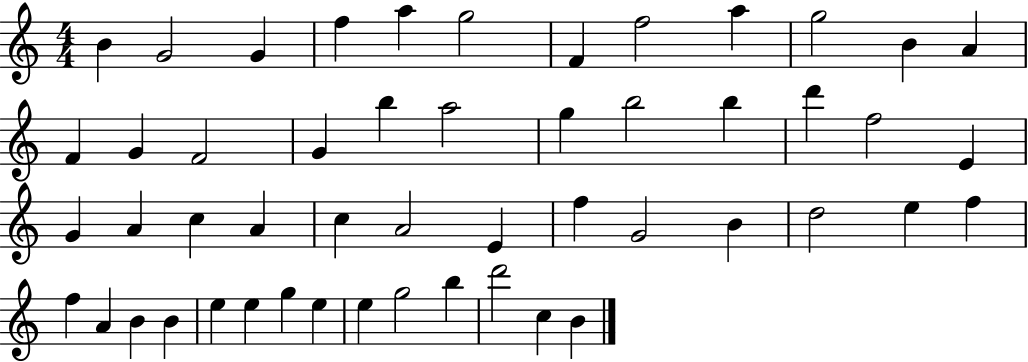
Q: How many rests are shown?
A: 0